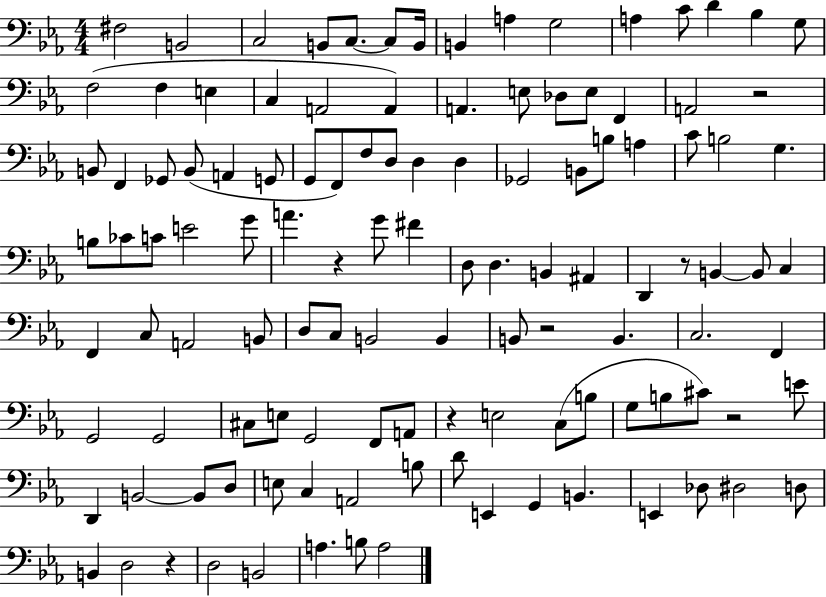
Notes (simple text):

F#3/h B2/h C3/h B2/e C3/e. C3/e B2/s B2/q A3/q G3/h A3/q C4/e D4/q Bb3/q G3/e F3/h F3/q E3/q C3/q A2/h A2/q A2/q. E3/e Db3/e E3/e F2/q A2/h R/h B2/e F2/q Gb2/e B2/e A2/q G2/e G2/e F2/e F3/e D3/e D3/q D3/q Gb2/h B2/e B3/e A3/q C4/e B3/h G3/q. B3/e Cb4/e C4/e E4/h G4/e A4/q. R/q G4/e F#4/q D3/e D3/q. B2/q A#2/q D2/q R/e B2/q B2/e C3/q F2/q C3/e A2/h B2/e D3/e C3/e B2/h B2/q B2/e R/h B2/q. C3/h. F2/q G2/h G2/h C#3/e E3/e G2/h F2/e A2/e R/q E3/h C3/e B3/e G3/e B3/e C#4/e R/h E4/e D2/q B2/h B2/e D3/e E3/e C3/q A2/h B3/e D4/e E2/q G2/q B2/q. E2/q Db3/e D#3/h D3/e B2/q D3/h R/q D3/h B2/h A3/q. B3/e A3/h